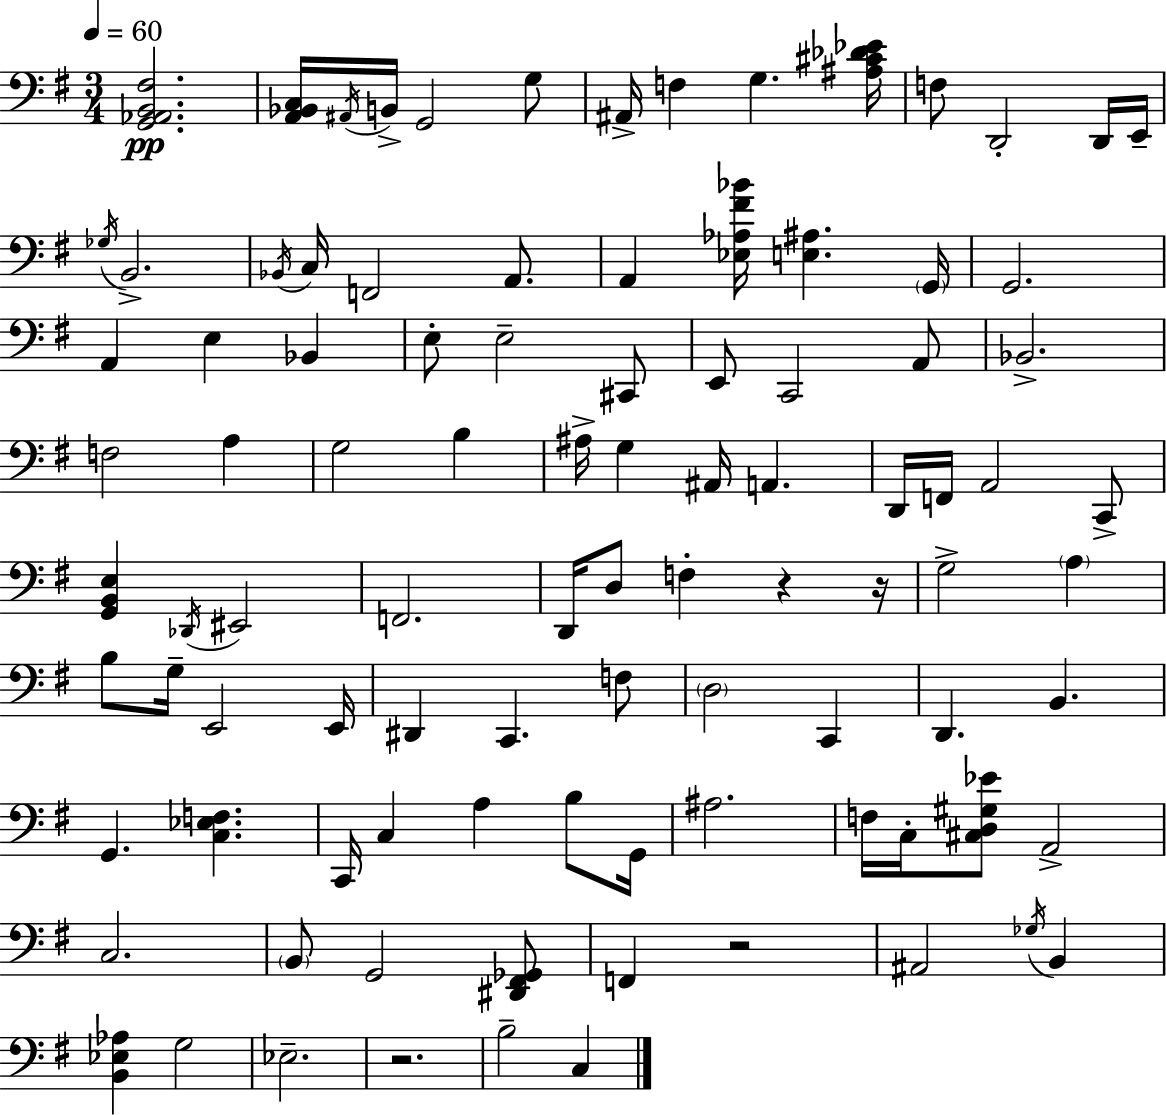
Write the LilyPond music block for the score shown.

{
  \clef bass
  \numericTimeSignature
  \time 3/4
  \key e \minor
  \tempo 4 = 60
  <g, aes, b, fis>2.\pp | <a, bes, c>16 \acciaccatura { ais,16 } b,16-> g,2 g8 | ais,16-> f4 g4. <ais cis' des' ees'>16 | f8 d,2-. d,16 e,16-- | \break \acciaccatura { ges16 } b,2.-> | \acciaccatura { bes,16 } c16 f,2 a,8. | a,4 <ees aes fis' bes'>16 <e ais>4. \parenthesize g,16 | g,2. | \break a,4 e4 bes,4 | e8-. e2-- cis,8 | e,8 c,2 a,8 | bes,2.-> | \break f2 a4 | g2 b4 | ais16-> g4 ais,16 a,4. | d,16 f,16 a,2 c,8-> | \break <g, b, e>4 \acciaccatura { des,16 } eis,2 | f,2. | d,16 d8 f4-. r4 r16 | g2-> \parenthesize a4 | \break b8 g16-- e,2 e,16 | dis,4 c,4. f8 | \parenthesize d2 c,4 | d,4. b,4. | \break g,4. <c ees f>4. | c,16 c4 a4 b8 g,16 | ais2. | f16 c16-. <cis d gis ees'>8 a,2-> | \break c2. | \parenthesize b,8 g,2 <dis, fis, ges,>8 | f,4 r2 | ais,2 \acciaccatura { ges16 } b,4 | \break <b, ees aes>4 g2 | ees2.-- | r2. | b2-- c4 | \break \bar "|."
}